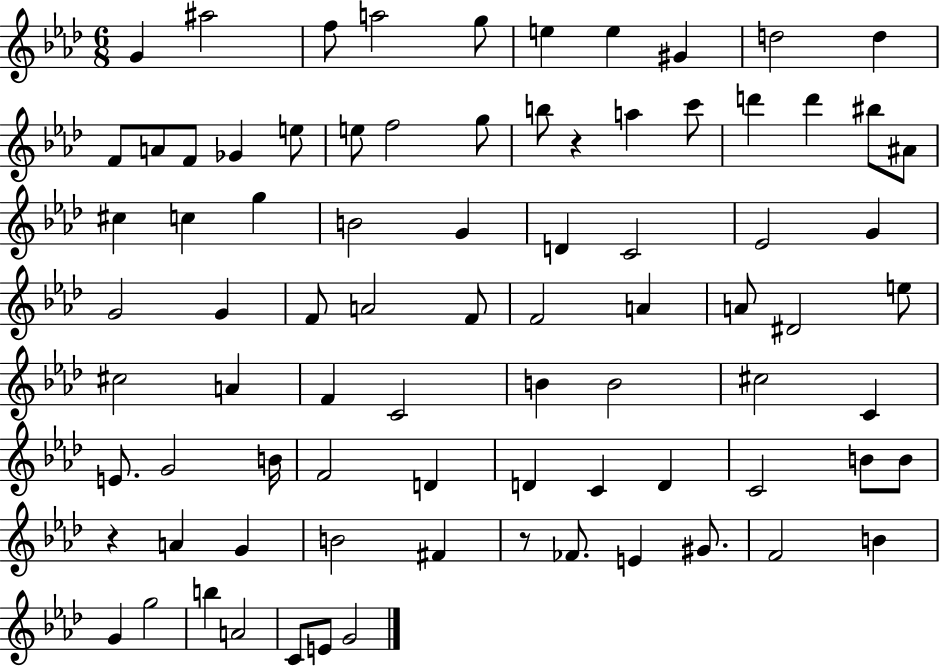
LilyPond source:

{
  \clef treble
  \numericTimeSignature
  \time 6/8
  \key aes \major
  g'4 ais''2 | f''8 a''2 g''8 | e''4 e''4 gis'4 | d''2 d''4 | \break f'8 a'8 f'8 ges'4 e''8 | e''8 f''2 g''8 | b''8 r4 a''4 c'''8 | d'''4 d'''4 bis''8 ais'8 | \break cis''4 c''4 g''4 | b'2 g'4 | d'4 c'2 | ees'2 g'4 | \break g'2 g'4 | f'8 a'2 f'8 | f'2 a'4 | a'8 dis'2 e''8 | \break cis''2 a'4 | f'4 c'2 | b'4 b'2 | cis''2 c'4 | \break e'8. g'2 b'16 | f'2 d'4 | d'4 c'4 d'4 | c'2 b'8 b'8 | \break r4 a'4 g'4 | b'2 fis'4 | r8 fes'8. e'4 gis'8. | f'2 b'4 | \break g'4 g''2 | b''4 a'2 | c'8 e'8 g'2 | \bar "|."
}